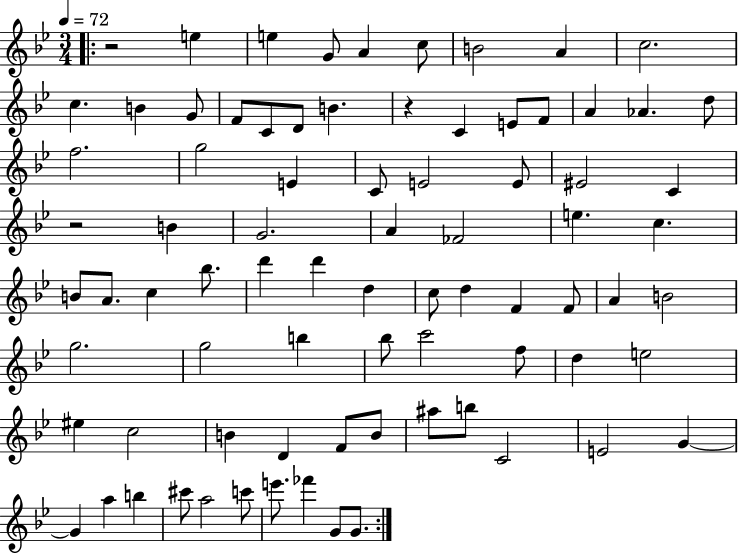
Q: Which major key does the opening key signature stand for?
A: Bb major